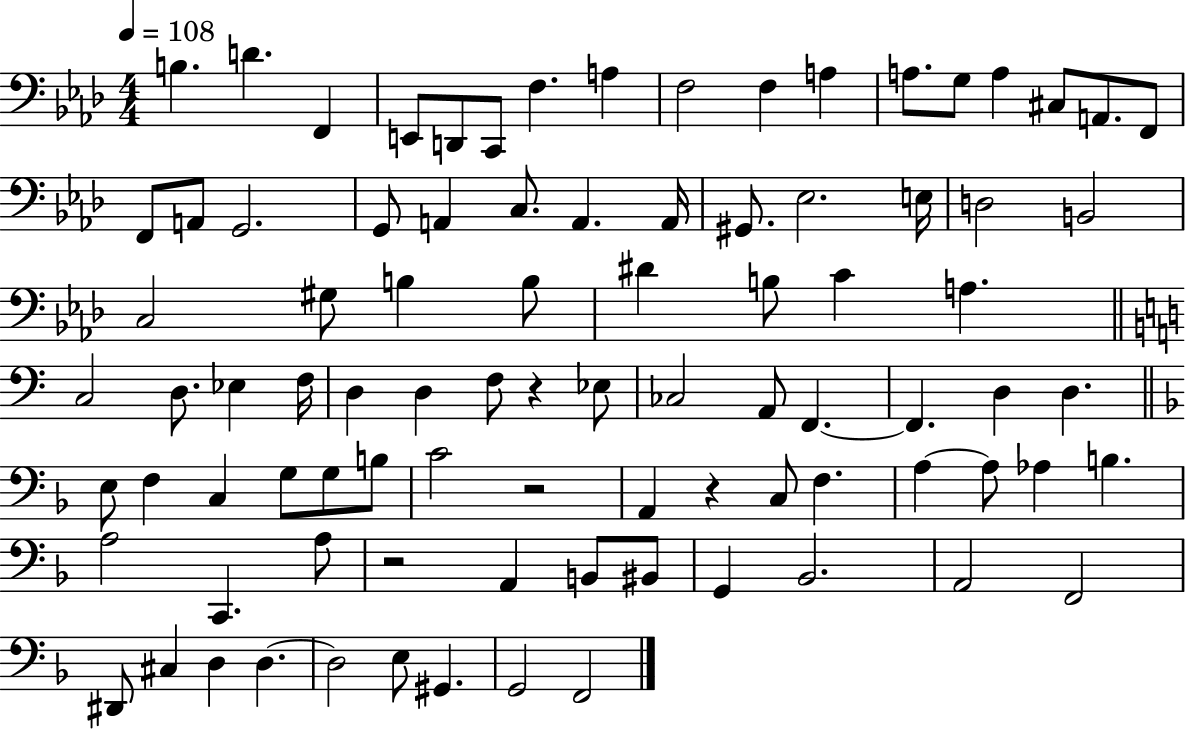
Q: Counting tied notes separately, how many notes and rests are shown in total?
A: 89